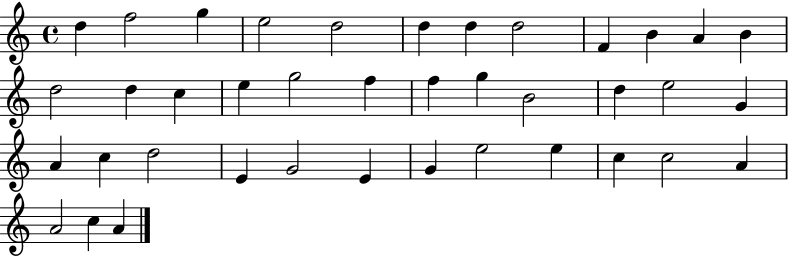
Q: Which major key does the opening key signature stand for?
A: C major